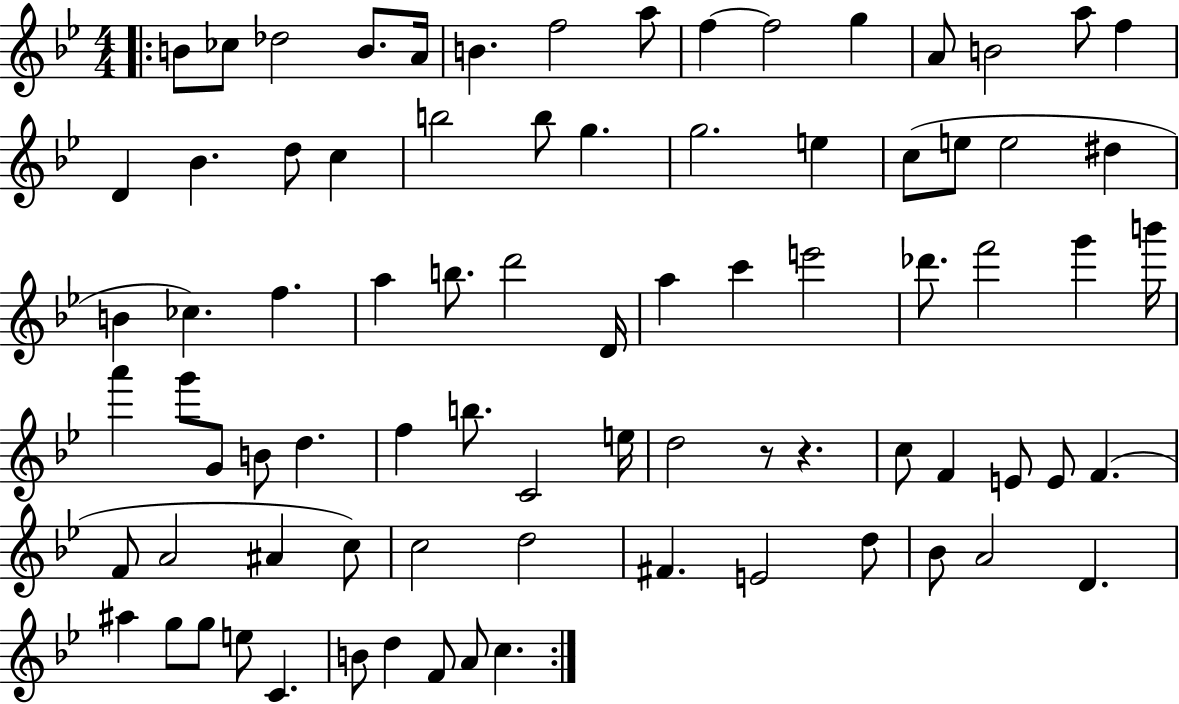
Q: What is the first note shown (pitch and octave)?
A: B4